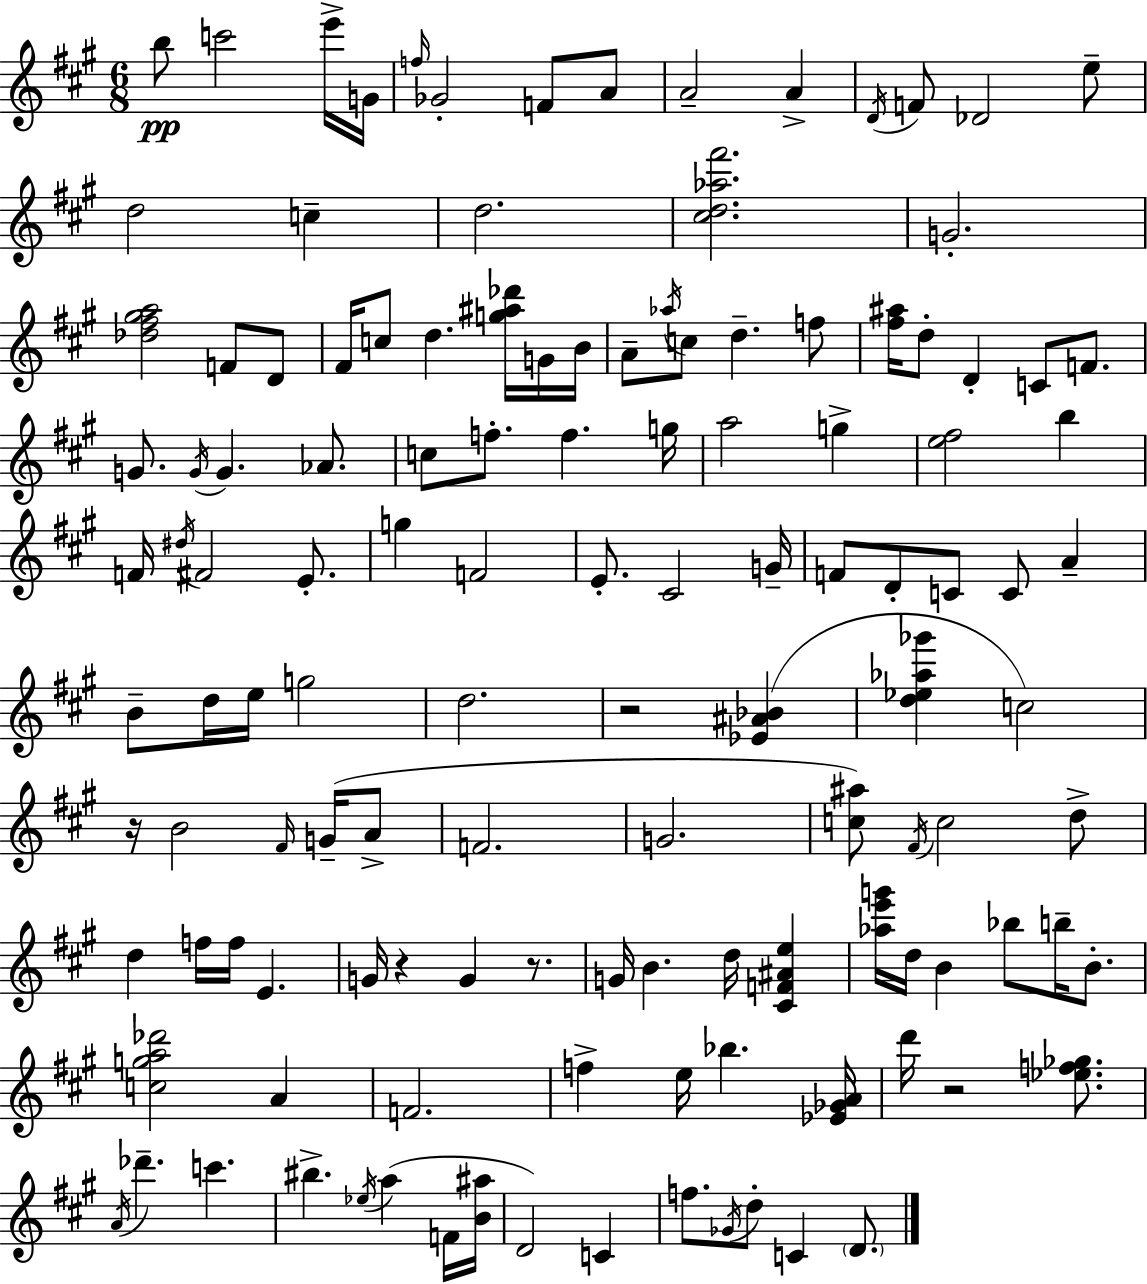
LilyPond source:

{
  \clef treble
  \numericTimeSignature
  \time 6/8
  \key a \major
  b''8\pp c'''2 e'''16-> g'16 | \grace { f''16 } ges'2-. f'8 a'8 | a'2-- a'4-> | \acciaccatura { d'16 } f'8 des'2 e''8-- | \break d''2 c''4-- | d''2. | <cis'' d'' aes'' fis'''>2. | g'2.-. | \break <des'' fis'' gis'' a''>2 f'8 d'8 | fis'16 c''8 d''4. <g'' ais'' des'''>16 g'16 b'16 | a'8-- \acciaccatura { aes''16 } c''8 d''4.-- f''8 | <fis'' ais''>16 d''8-. d'4-. c'8 f'8. | \break g'8. \acciaccatura { g'16 } g'4. aes'8. | c''8 f''8.-. f''4. g''16 | a''2 g''4-> | <e'' fis''>2 b''4 | \break f'16 \acciaccatura { dis''16 } fis'2 e'8.-. | g''4 f'2 | e'8.-. cis'2 g'16-- | f'8 d'8-. c'8 c'8 a'4-- | \break b'8-- d''16 e''16 g''2 | d''2. | r2 <ees' ais' bes'>4( | <d'' ees'' aes'' ges'''>4 c''2) | \break r16 b'2 \grace { fis'16 }( g'16-- a'8-> | f'2. | g'2. | <c'' ais''>8) \acciaccatura { fis'16 } c''2 d''8-> | \break d''4 f''16 f''16 e'4. | g'16 r4 g'4 r8. | g'16 b'4. d''16 <cis' f' ais' e''>4 | <aes'' e''' g'''>16 d''16 b'4 bes''8 b''16-- b'8.-. | \break <c'' g'' a'' des'''>2 a'4 | f'2. | f''4-> e''16 bes''4. <ees' ges' a'>16 | d'''16 r2 <ees'' f'' ges''>8. | \break \acciaccatura { a'16 } des'''4.-- c'''4. | bis''4.-> \acciaccatura { ees''16 } a''4( f'16 <b' ais''>16 | d'2) c'4 | f''8. \acciaccatura { ges'16 } d''8-. c'4 \parenthesize d'8. | \break \bar "|."
}